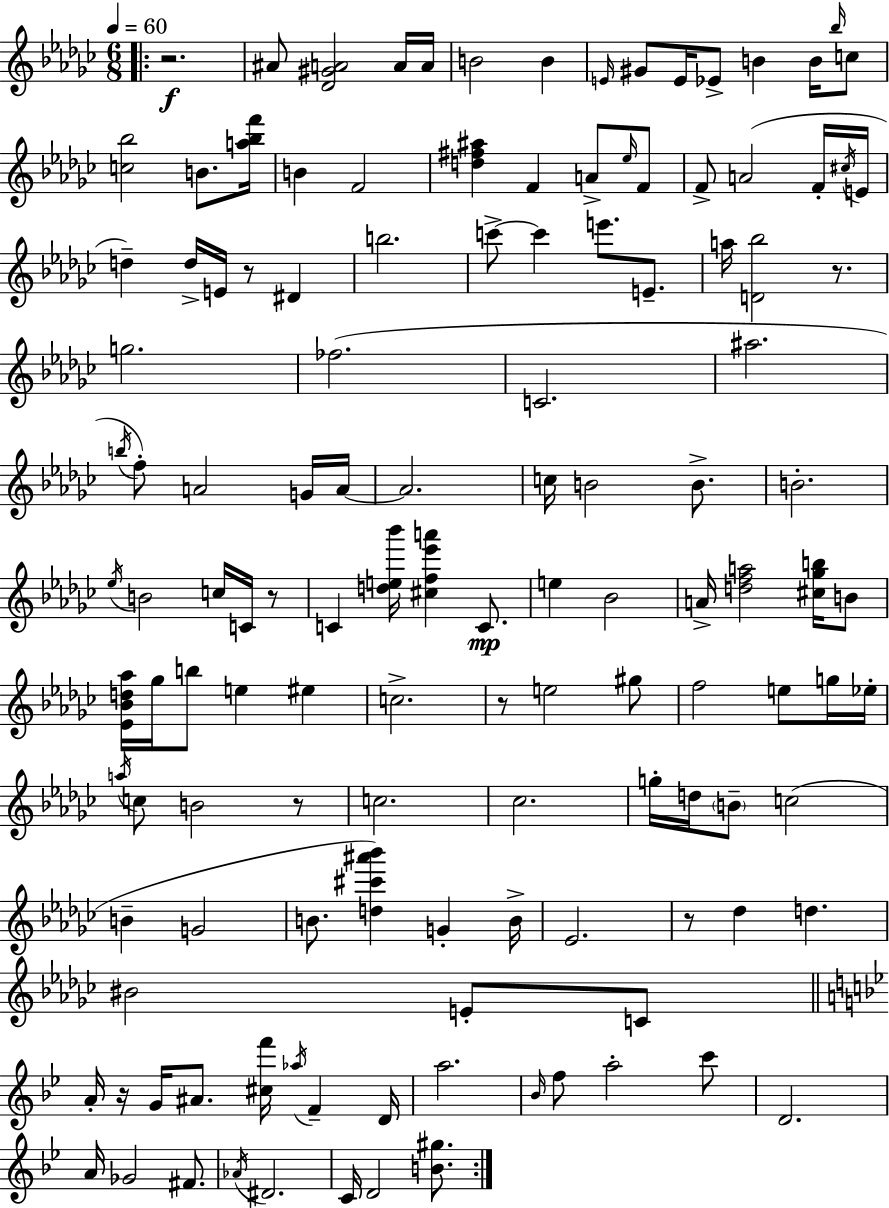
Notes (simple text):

R/h. A#4/e [Db4,G#4,A4]/h A4/s A4/s B4/h B4/q {E4/s} G#4/e E4/s Eb4/e B4/q B4/s {Bb5/s} C5/e [C5,Bb5]/h B4/e. [A5,Bb5,F6]/s B4/q F4/h [D5,F#5,A#5]/q F4/q A4/e {Eb5/s} F4/e F4/e A4/h F4/s {C#5/s} E4/s D5/q D5/s E4/s R/e D#4/q B5/h. C6/e C6/q E6/e. E4/e. A5/s [D4,Bb5]/h R/e. G5/h. Fb5/h. C4/h. A#5/h. {B5/s} F5/e A4/h G4/s A4/s A4/h. C5/s B4/h B4/e. B4/h. {Eb5/s} B4/h C5/s C4/s R/e C4/q [D5,E5,Bb6]/s [C#5,F5,Eb6,A6]/q C4/e. E5/q Bb4/h A4/s [D5,F5,A5]/h [C#5,Gb5,B5]/s B4/e [Eb4,Bb4,D5,Ab5]/s Gb5/s B5/e E5/q E#5/q C5/h. R/e E5/h G#5/e F5/h E5/e G5/s Eb5/s {A5/s} C5/e B4/h R/e C5/h. Cb5/h. G5/s D5/s B4/e C5/h B4/q G4/h B4/e. [D5,C#6,A#6,Bb6]/q G4/q B4/s Eb4/h. R/e Db5/q D5/q. B#4/h E4/e C4/e A4/s R/s G4/s A#4/e. [C#5,F6]/s {Ab5/s} F4/q D4/s A5/h. {Bb4/s} F5/e A5/h C6/e D4/h. A4/s Gb4/h F#4/e. {Ab4/s} D#4/h. C4/s D4/h [B4,G#5]/e.